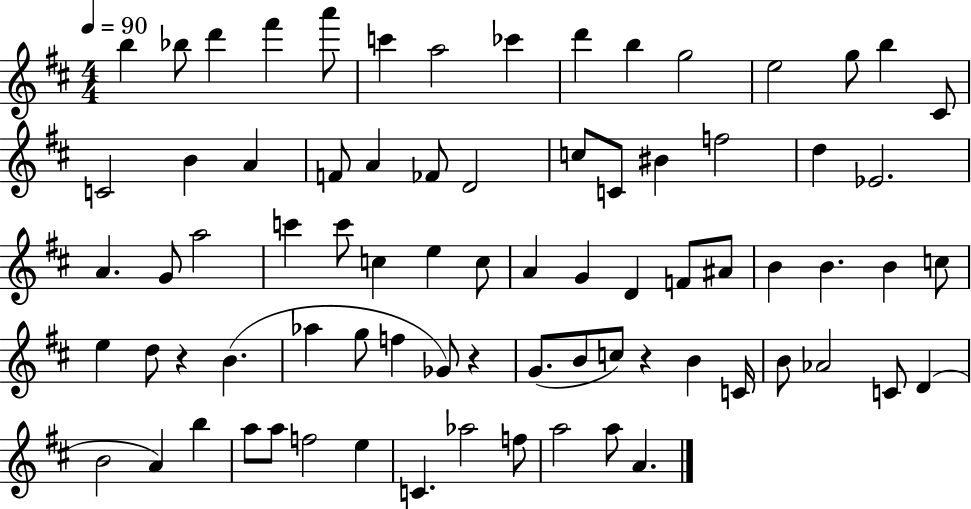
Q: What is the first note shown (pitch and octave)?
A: B5